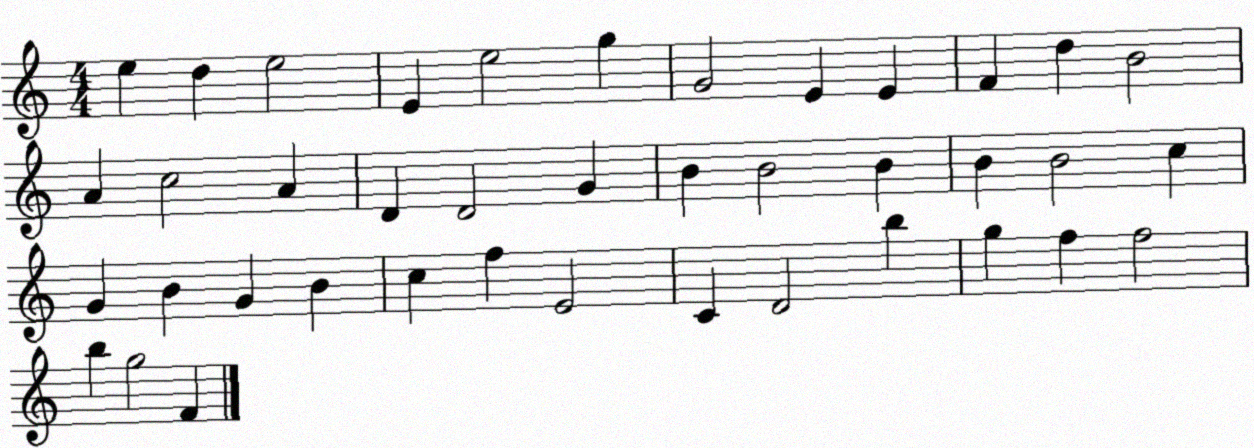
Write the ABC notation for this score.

X:1
T:
M:4/4
L:1/8
K:C
e2 d2 e4 | E2 e4 g2 | G4 E2 E2 | F2 d2 B4 |
A2 c4 A2 | D2 D4 G2 | B2 B4 B2 | B2 B4 c2 |
G2 B2 G2 B2 | c2 f2 E4 | C2 D4 b2 | g2 f2 f4 |
b2 g4 F2 |]